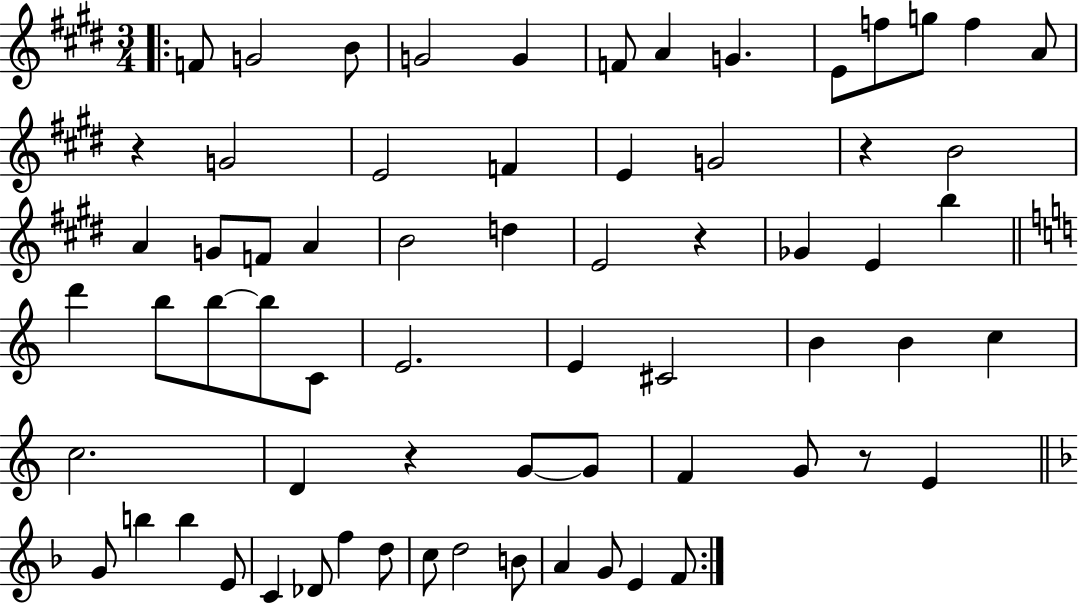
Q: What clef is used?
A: treble